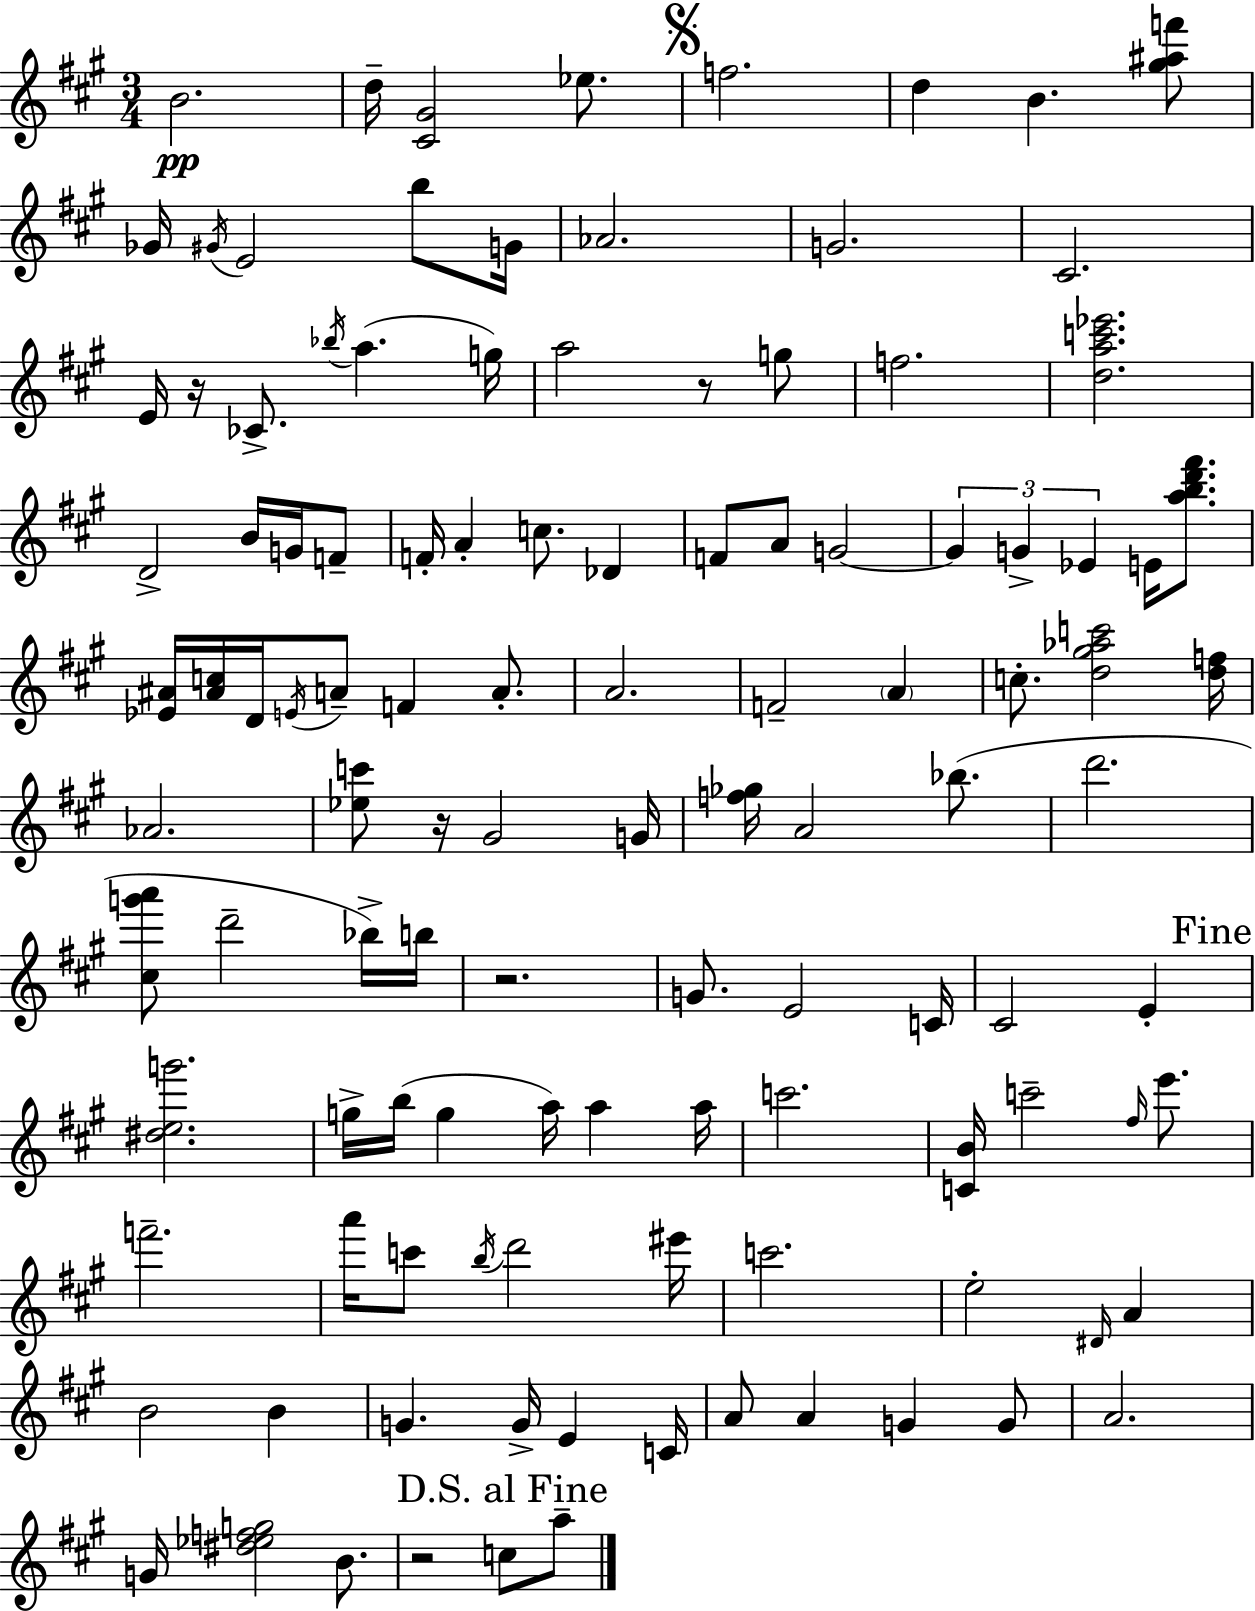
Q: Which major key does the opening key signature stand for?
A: A major